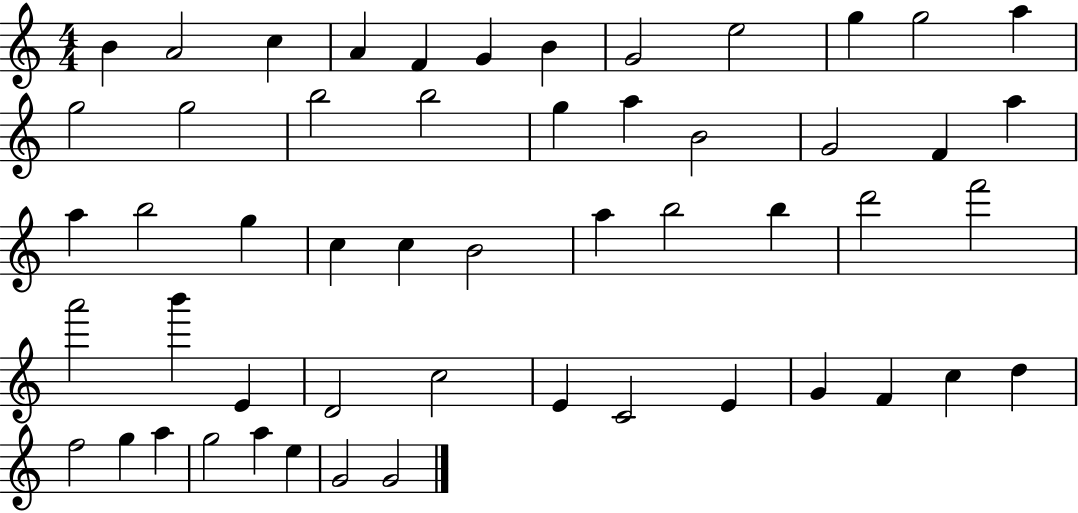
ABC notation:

X:1
T:
M:4/4
L:1/8
K:C
B2 A4 c2 | A2 F2 G2 B2 | G4 e4 | g2 g4 a2 |
g4 g4 | b4 b4 | g2 a2 B4 | G4 F2 a2 |
a2 b4 g2 | c2 c2 B4 | a2 b4 b2 | d'4 f'4 |
a'4 b'2 E2 | D4 c4 | E2 C4 E2 | G2 F2 c2 d2 |
f4 g2 a2 | g4 a2 e2 | G4 G4 |]